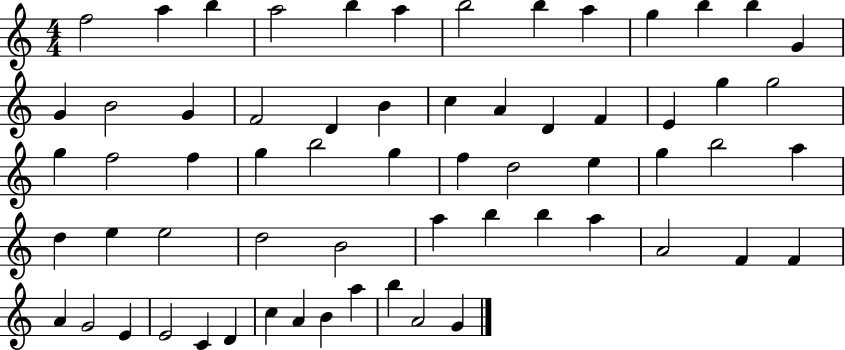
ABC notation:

X:1
T:
M:4/4
L:1/8
K:C
f4 a2 b2 | a4 b2 a2 | b4 b2 a2 | g2 b2 b2 G2 |
G2 B4 G2 | F4 D2 B2 | c2 A2 D2 F2 | E2 g2 g4 |
g2 f4 f2 | g2 b4 g2 | f2 d4 e2 | g2 b4 a2 |
d2 e2 e4 | d4 B4 | a2 b2 b2 a2 | A4 F2 F2 |
A2 G4 E2 | E4 C2 D2 | c2 A2 B2 a2 | b2 A4 G2 |]